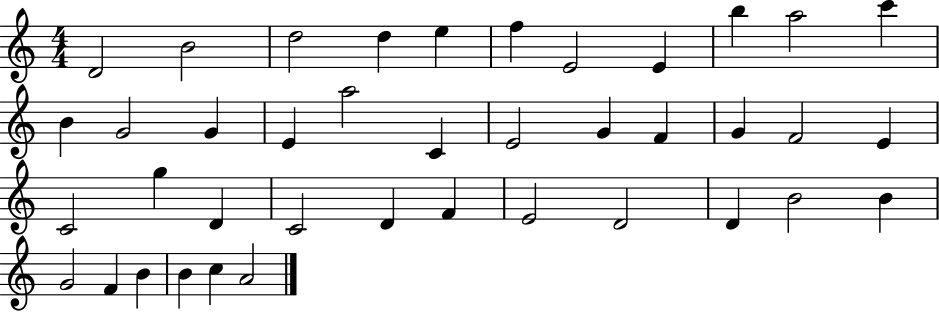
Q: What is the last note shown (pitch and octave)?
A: A4